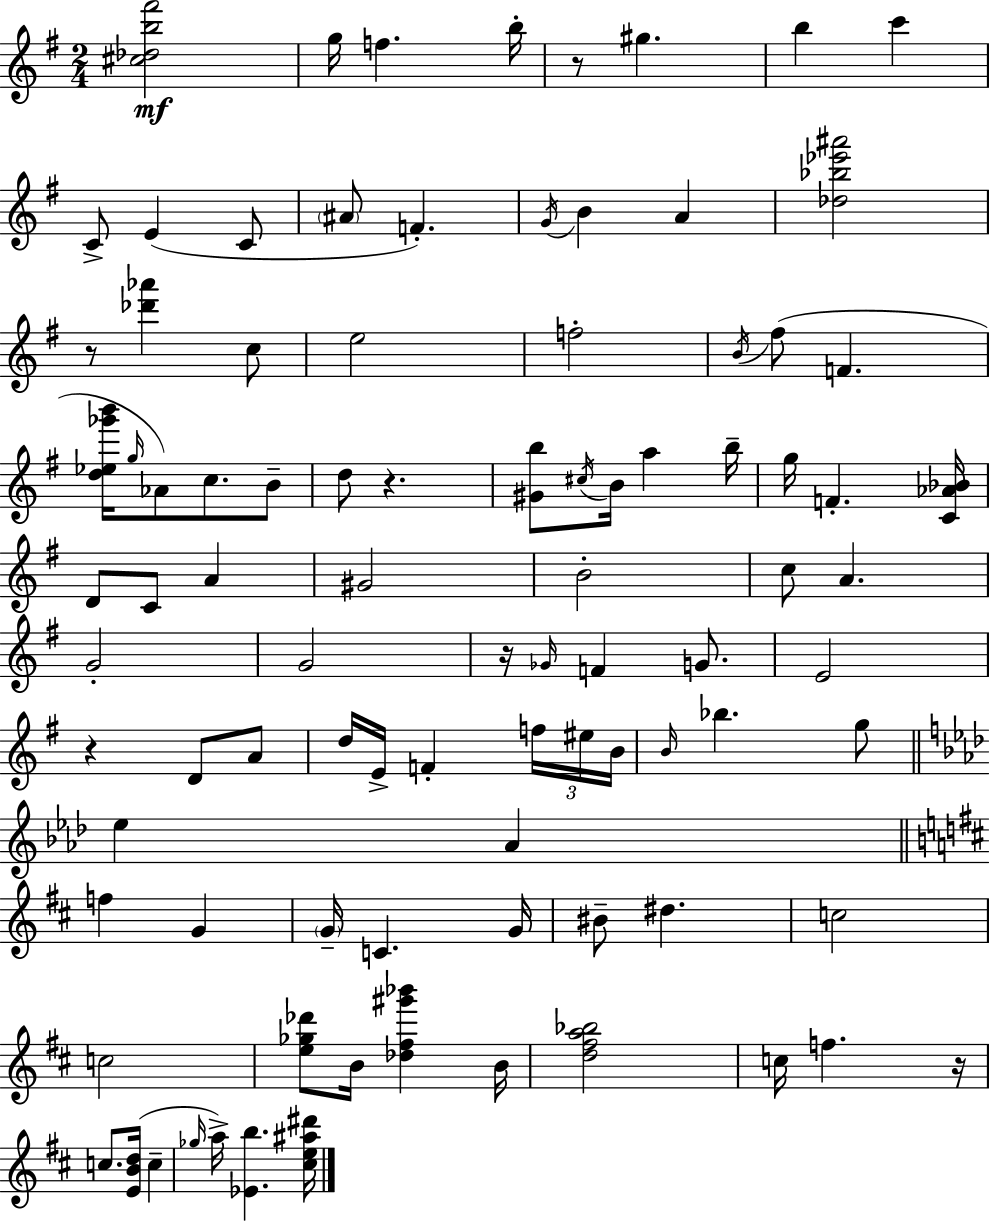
X:1
T:
M:2/4
L:1/8
K:Em
!mf![^c_dbf']4 | g/2 =f3 .b/2 | z ^g3 | b2 c'2 |
!accent!C (E2 C | ^A .=F3) | {/G/2} B2 A2 | [_d_b_e'^a']4 |
z [_d'_a']2 c | e4 | .=f4 | {/B/2} (f =F3 |
[d_e_g'b']/2 {=g/2} _A) c3/2 !tenuto!B | d z3 | [^Gb] {/^c/2} B/2 a2 !tenuto!b/2 | g/2 .=F3 [C_A_B]/2 |
D C A2 | ^G4 | .B4 | c A3 |
.G4 | G4 | z/2 {_G/2} =F2 =G3/2 | E4 |
z2 D A | d/2 !accent!E/2 .=F2 (3=f/2 ^e/2 B/2 | {B/2} _b3 g ||
K:Fm
e2 A2 ||
K:D
=f2 G2 | !tenuto!G/2 =C3 G/2 | !tenuto!^B ^d3 | =c4 |
=c4 | [e_g_d'] B/2 [_df^g'_b']2 =B/2 | [dfa_b]4 | =c/2 =f3 z/2 |
=c3/2 ([EBd]/2 !tenuto!=c2 | {_g/2} !accent!a/2) [_Eb]3 [c=e^a^d']/2 |]